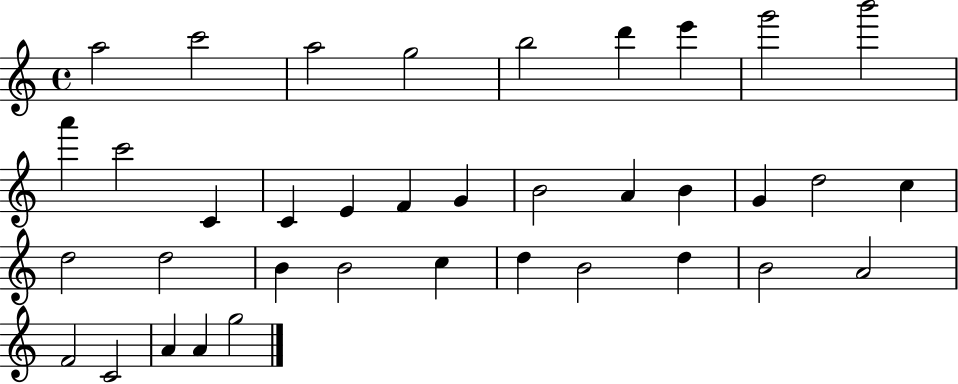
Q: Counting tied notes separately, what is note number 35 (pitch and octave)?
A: A4